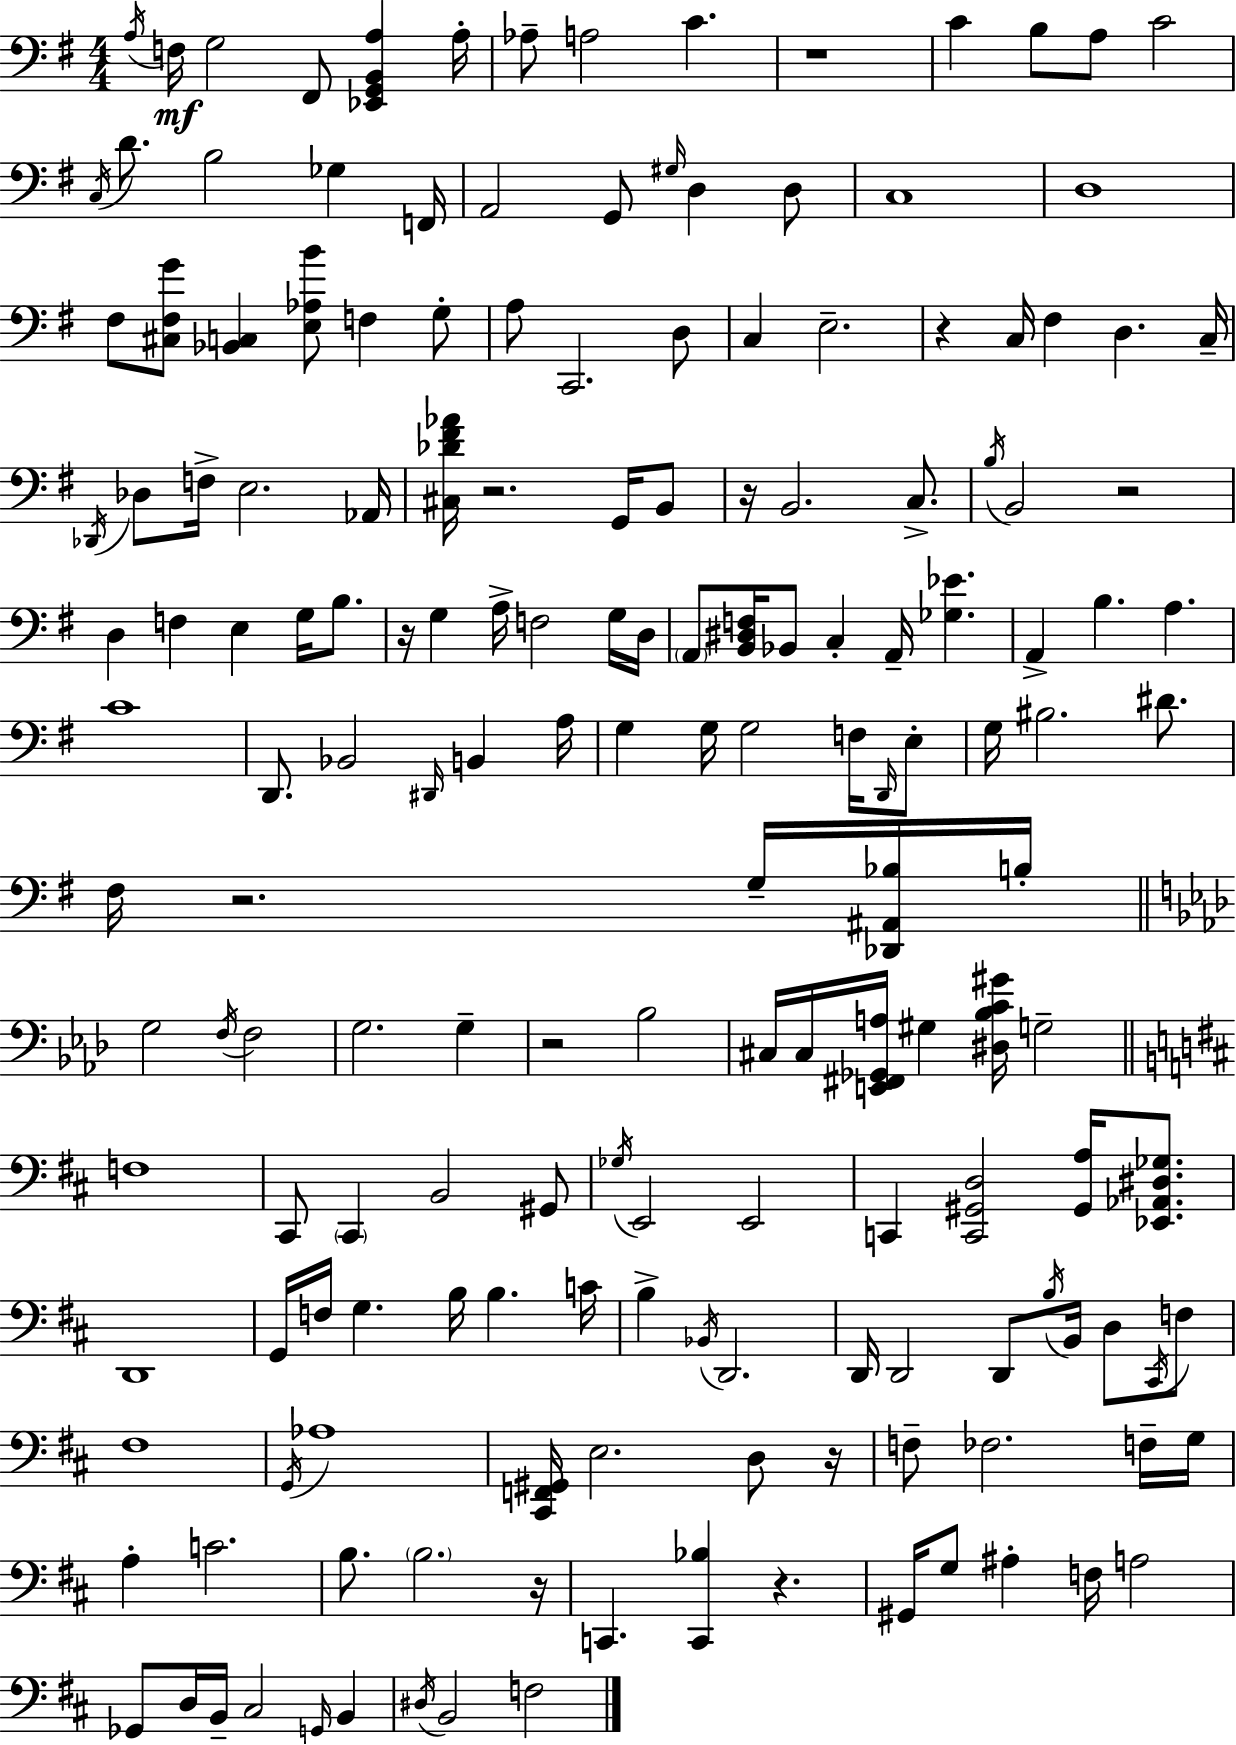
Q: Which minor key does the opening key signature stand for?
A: E minor